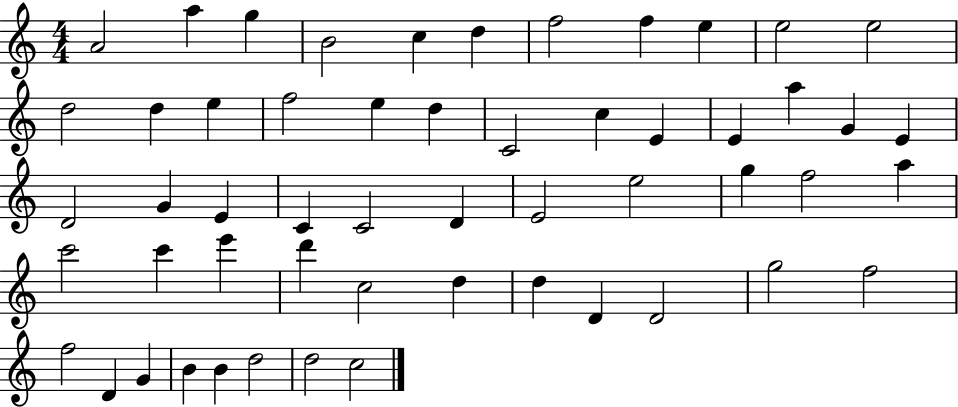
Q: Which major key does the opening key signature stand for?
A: C major